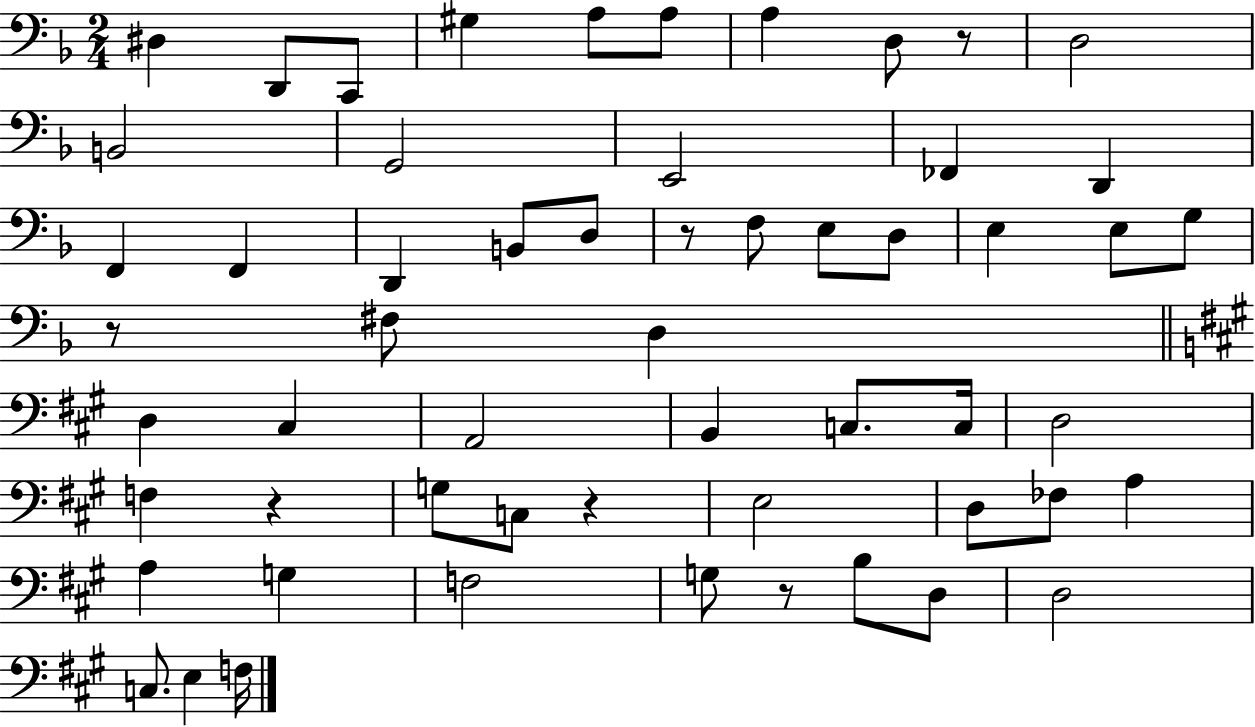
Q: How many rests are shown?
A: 6